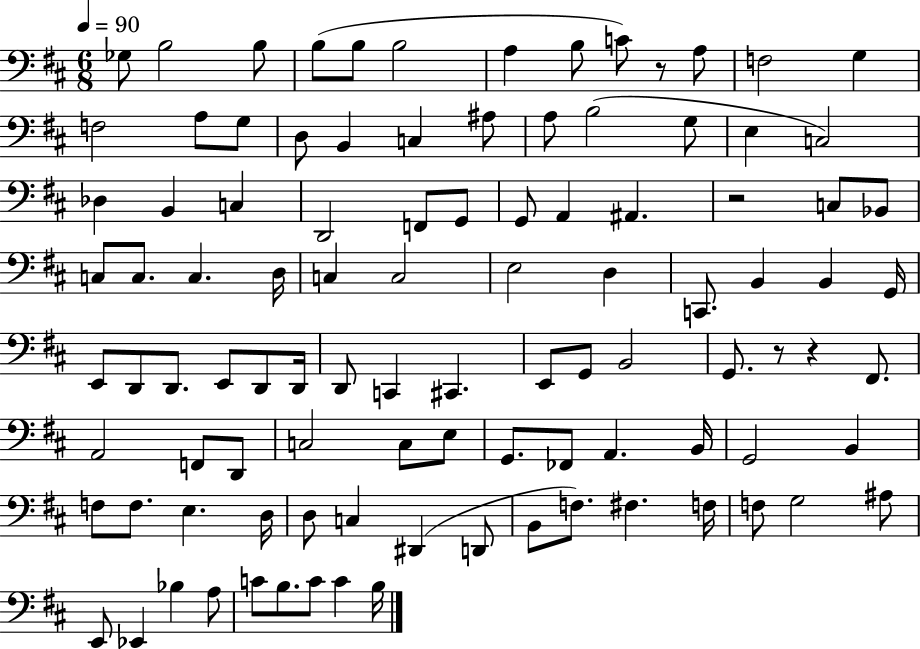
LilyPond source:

{
  \clef bass
  \numericTimeSignature
  \time 6/8
  \key d \major
  \tempo 4 = 90
  ges8 b2 b8 | b8( b8 b2 | a4 b8 c'8) r8 a8 | f2 g4 | \break f2 a8 g8 | d8 b,4 c4 ais8 | a8 b2( g8 | e4 c2) | \break des4 b,4 c4 | d,2 f,8 g,8 | g,8 a,4 ais,4. | r2 c8 bes,8 | \break c8 c8. c4. d16 | c4 c2 | e2 d4 | c,8. b,4 b,4 g,16 | \break e,8 d,8 d,8. e,8 d,8 d,16 | d,8 c,4 cis,4. | e,8 g,8 b,2 | g,8. r8 r4 fis,8. | \break a,2 f,8 d,8 | c2 c8 e8 | g,8. fes,8 a,4. b,16 | g,2 b,4 | \break f8 f8. e4. d16 | d8 c4 dis,4( d,8 | b,8 f8.) fis4. f16 | f8 g2 ais8 | \break e,8 ees,4 bes4 a8 | c'8 b8. c'8 c'4 b16 | \bar "|."
}